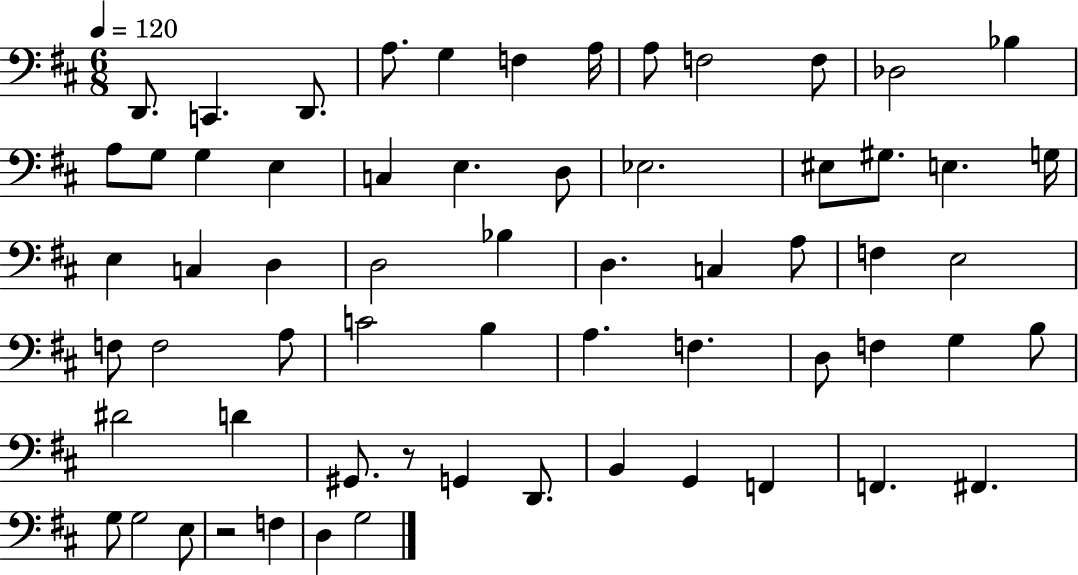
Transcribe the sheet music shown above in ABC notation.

X:1
T:
M:6/8
L:1/8
Q:1/4=120
K:D clef=bass
D,,3/2 =C,,3 D,,3/2 | A,3/2 G,2 =F,2 A,/2 | A, =F,4 =F, | _D,4 _B,2 |
A, G, G,2 E,2 | =C,2 E,3 D, | _E,6 | ^E, ^G,3/2 =E,3 =G,/2 |
E,2 =C,2 D,2 | D,4 _B,2 | D,3 =C,2 A, | =F,2 E,4 |
=F, =F,4 A, | =C4 B,2 | A,3 =F,3 | D, =F,2 G,2 B, |
^D4 =D2 | ^G,,3/2 z =G,,2 D,,3/2 | B,,2 G,,2 =F,,2 | =F,,3 ^F,,3 |
G, G,4 E, | z4 =F,2 | D,2 G,4 |]